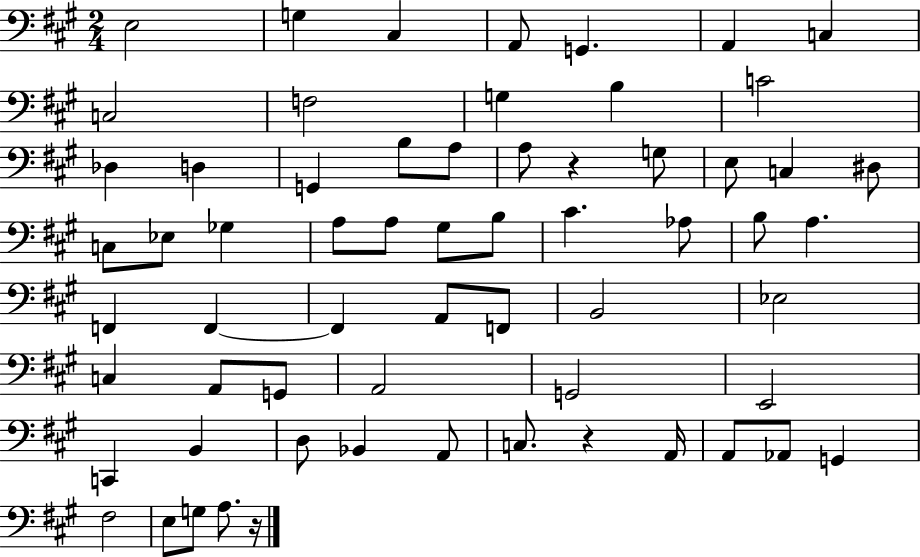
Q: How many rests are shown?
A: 3